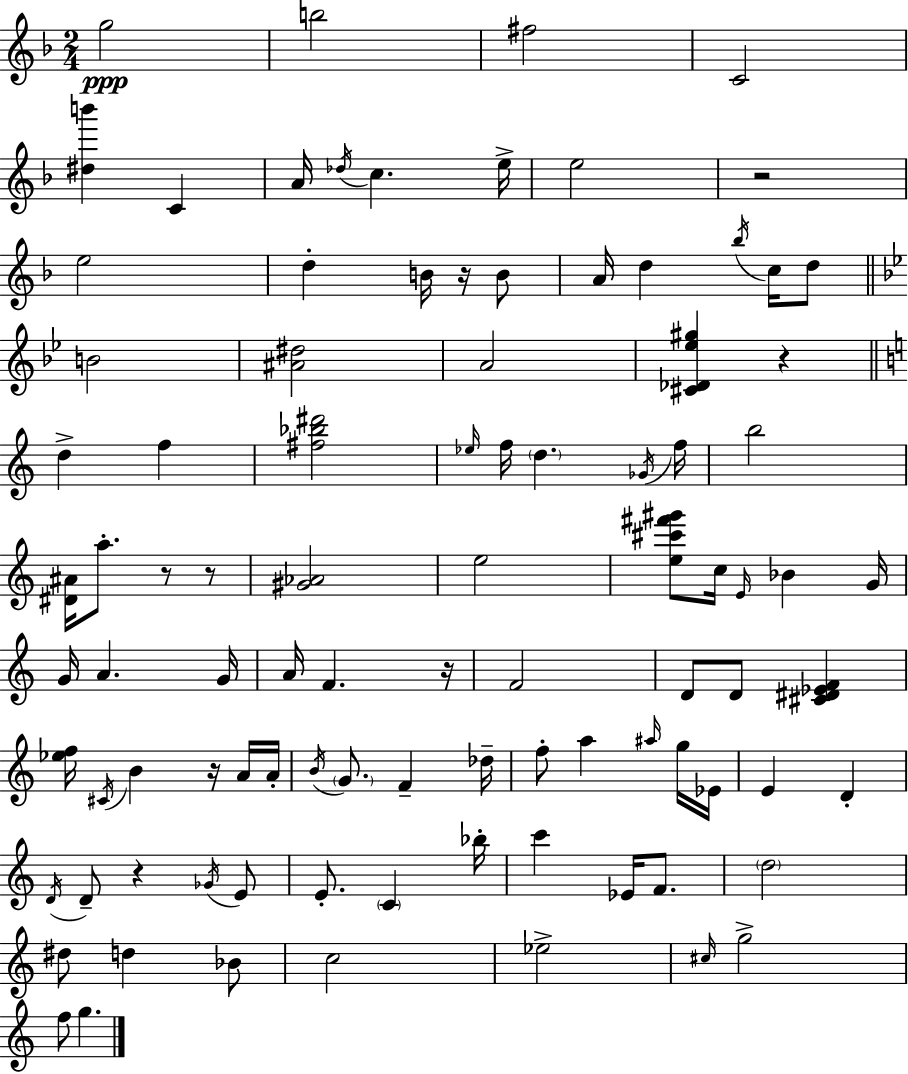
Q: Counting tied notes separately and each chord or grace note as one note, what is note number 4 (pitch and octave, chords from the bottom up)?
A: C4